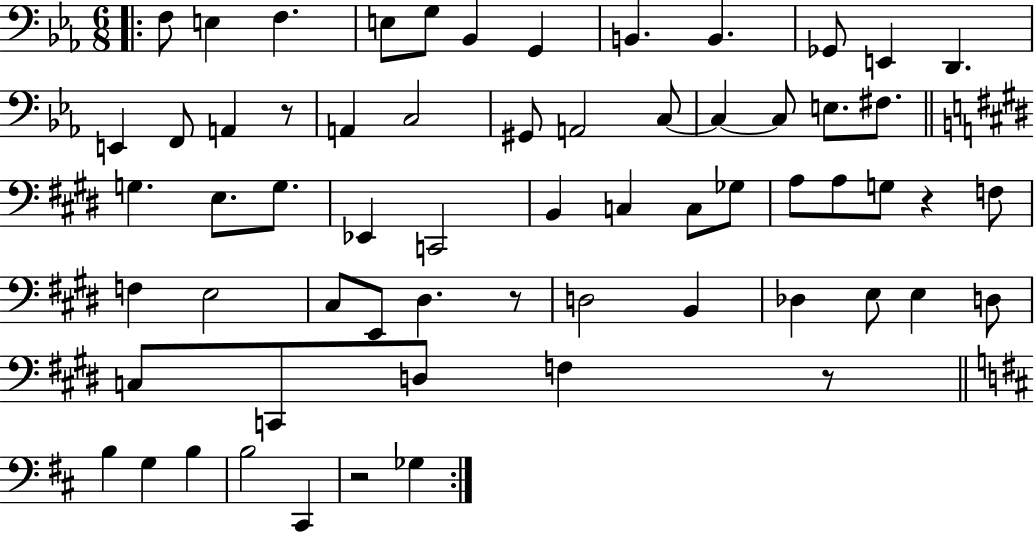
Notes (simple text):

F3/e E3/q F3/q. E3/e G3/e Bb2/q G2/q B2/q. B2/q. Gb2/e E2/q D2/q. E2/q F2/e A2/q R/e A2/q C3/h G#2/e A2/h C3/e C3/q C3/e E3/e. F#3/e. G3/q. E3/e. G3/e. Eb2/q C2/h B2/q C3/q C3/e Gb3/e A3/e A3/e G3/e R/q F3/e F3/q E3/h C#3/e E2/e D#3/q. R/e D3/h B2/q Db3/q E3/e E3/q D3/e C3/e C2/e D3/e F3/q R/e B3/q G3/q B3/q B3/h C#2/q R/h Gb3/q